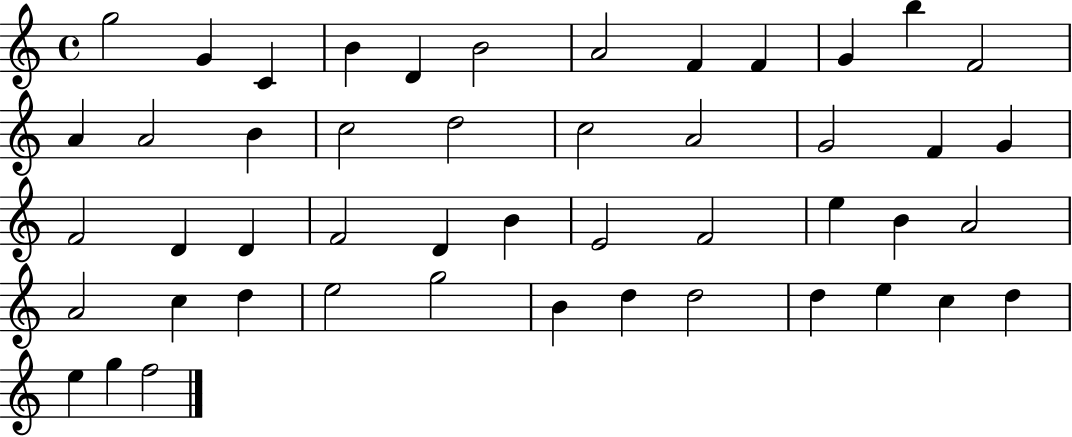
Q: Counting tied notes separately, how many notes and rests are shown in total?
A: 48